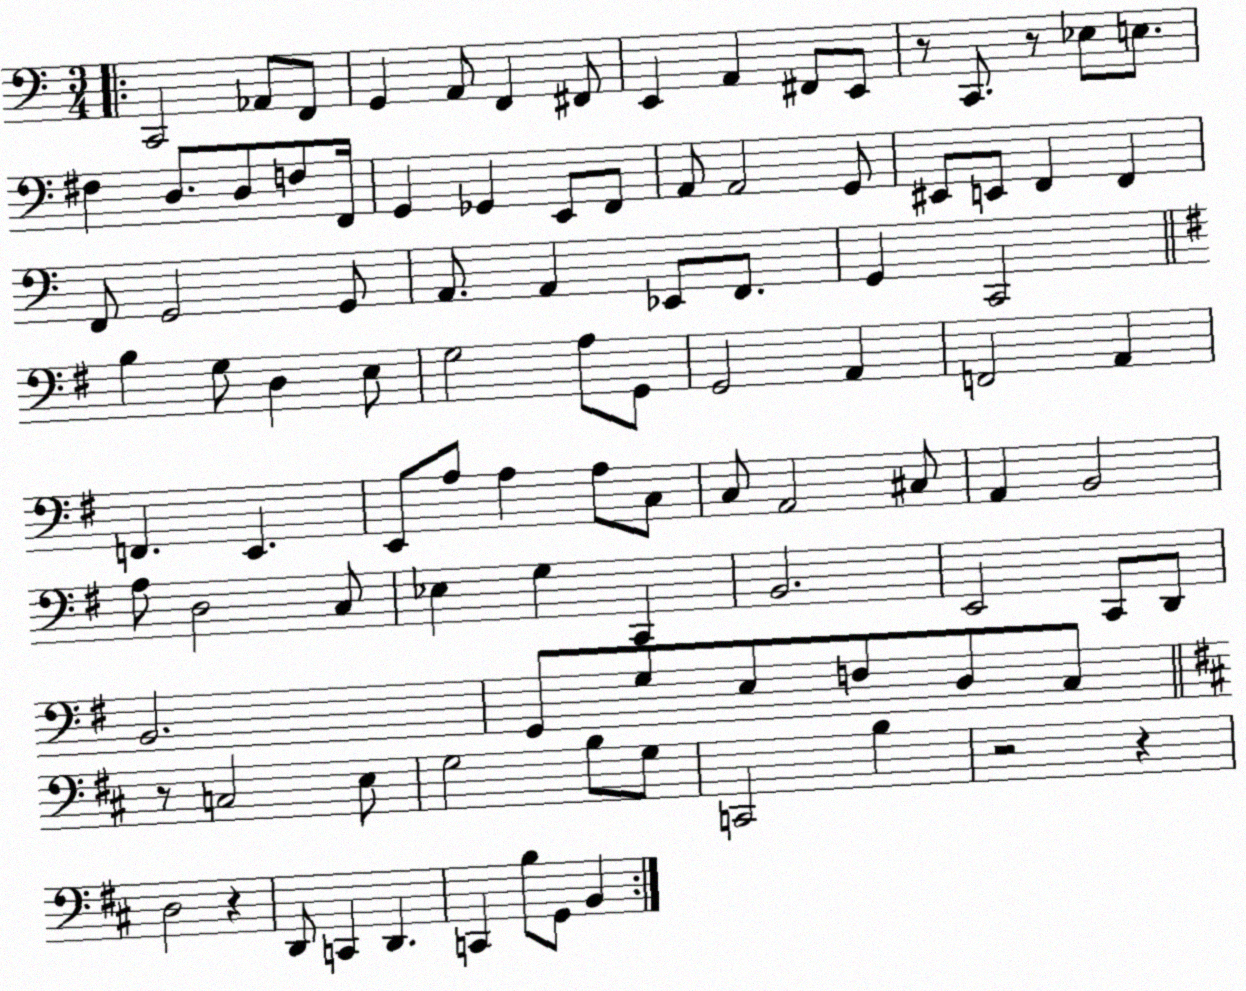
X:1
T:
M:3/4
L:1/8
K:C clef=bass
|: C,,4 _A,, F,, | G,,2 A,, F,,2 ^F,, | E,,2 A,,2 ^F,, E,, | z C,,3/2 z _E, =E,3/2 |
^F,2 D,3/2 D, =F, =F,,/2 | G,,2 _G,,2 E,, F,, | A,, A,,4 G,, | ^E,, =E,, F,,2 F,,2 |
F,, G,,4 G,, | A,,3/2 A,,2 _E,, F,,3/2 | G,,2 C,,4 ||
K:G clef=bass
B,2 G, D,2 E, | G,4 A, G,, | G,,4 A,,2 | =F,,4 A,,2 |
=F,,3 E,,3 | E,, A, A,2 A, C, | C, A,,4 ^C, | A,,2 B,,4 |
A, D,4 C, | _E,2 G,2 C,,2 | B,,6 | E,,4 C,, D,, |
B,,6 | G,, G, E, =F, D, C, ||
K:Bm clef=bass
z =C,4 E, | G,4 B, G, | =C,,4 B,2 | z4 z2 |
D,4 z2 | D,, =C,,2 D,,3 | =C,,2 B, G,, B,,2 :|